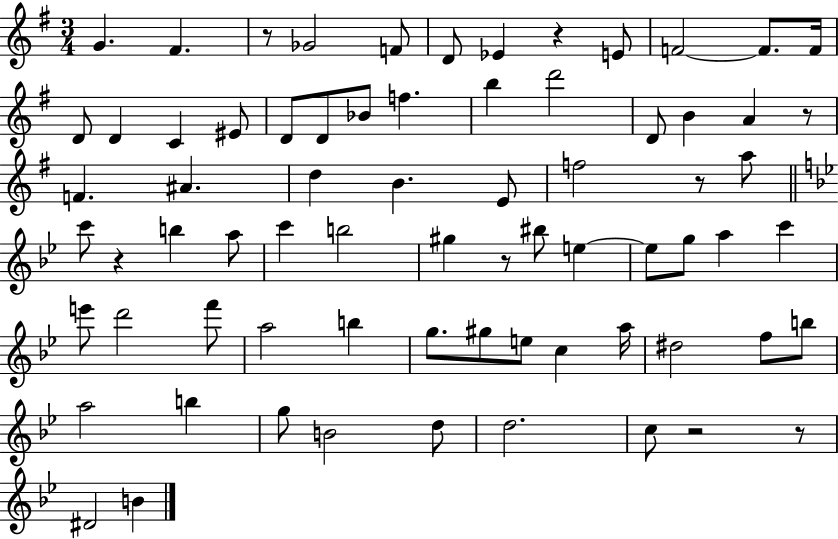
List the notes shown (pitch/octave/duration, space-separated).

G4/q. F#4/q. R/e Gb4/h F4/e D4/e Eb4/q R/q E4/e F4/h F4/e. F4/s D4/e D4/q C4/q E#4/e D4/e D4/e Bb4/e F5/q. B5/q D6/h D4/e B4/q A4/q R/e F4/q. A#4/q. D5/q B4/q. E4/e F5/h R/e A5/e C6/e R/q B5/q A5/e C6/q B5/h G#5/q R/e B#5/e E5/q E5/e G5/e A5/q C6/q E6/e D6/h F6/e A5/h B5/q G5/e. G#5/e E5/e C5/q A5/s D#5/h F5/e B5/e A5/h B5/q G5/e B4/h D5/e D5/h. C5/e R/h R/e D#4/h B4/q